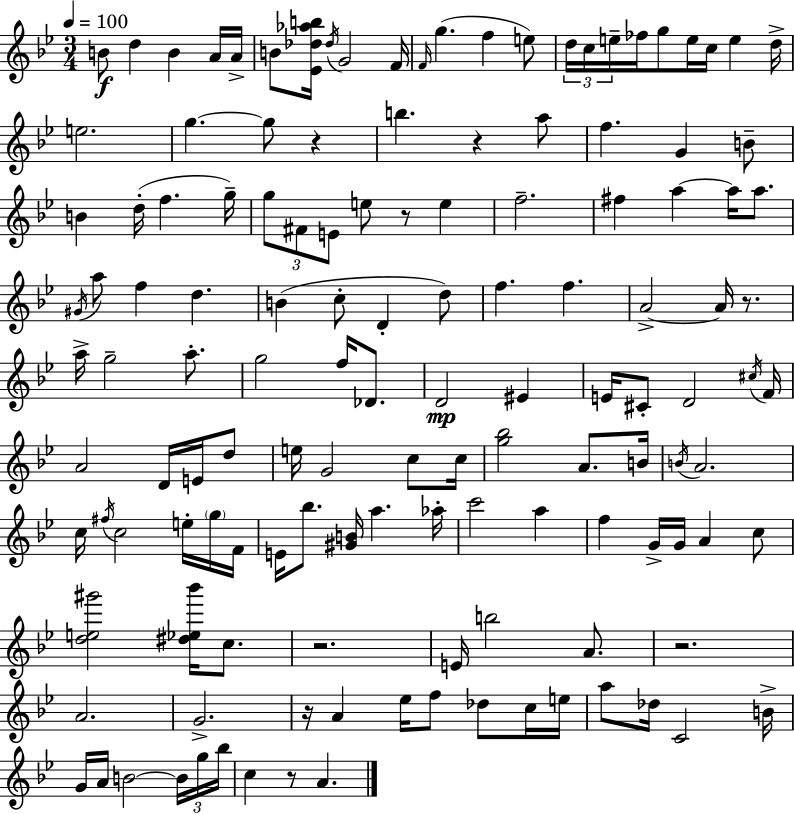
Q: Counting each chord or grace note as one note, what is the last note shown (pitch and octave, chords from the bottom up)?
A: A4